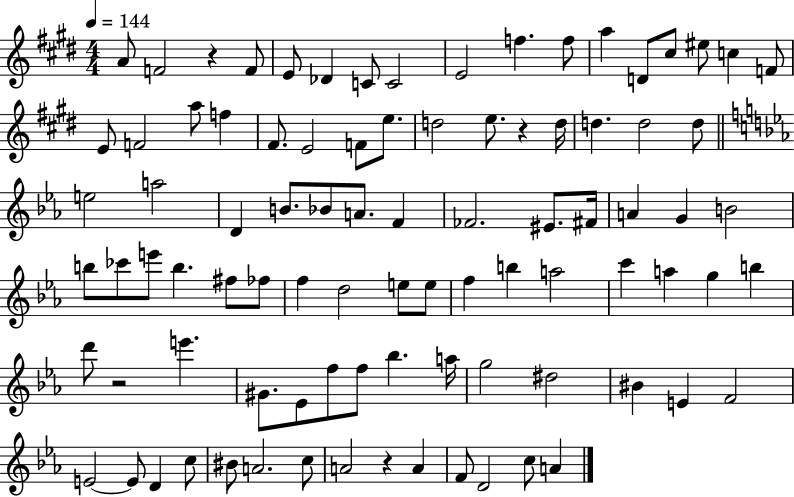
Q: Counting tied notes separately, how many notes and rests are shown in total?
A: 90